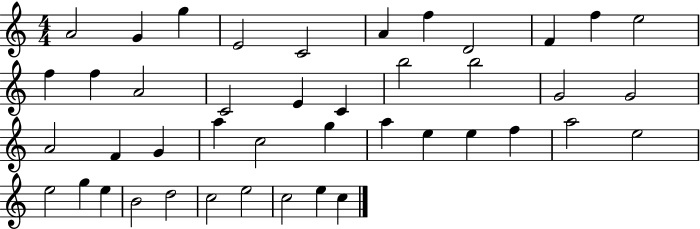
X:1
T:
M:4/4
L:1/8
K:C
A4 G2 g2 | E4 C4 | A2 f2 D4 | F2 f2 e4 |
f2 f2 A4 | C4 E2 C2 | b4 b4 | G4 G4 |
A4 F2 G2 | a2 c4 g2 | a2 e2 e2 f2 | a4 e4 |
e4 g2 e2 | B4 d4 | c4 e4 | c4 e2 c2 |]